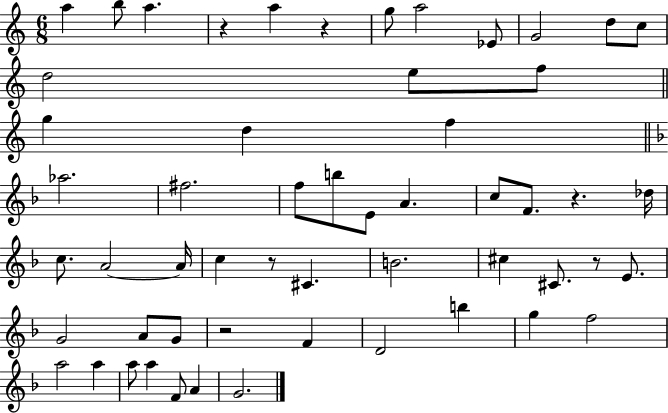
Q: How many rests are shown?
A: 6